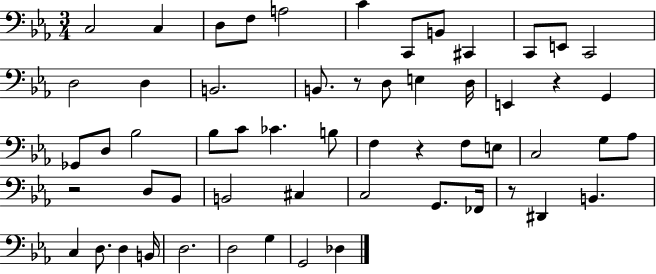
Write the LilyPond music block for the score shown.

{
  \clef bass
  \numericTimeSignature
  \time 3/4
  \key ees \major
  c2 c4 | d8 f8 a2 | c'4 c,8 b,8 cis,4 | c,8 e,8 c,2 | \break d2 d4 | b,2. | b,8. r8 d8 e4 d16 | e,4 r4 g,4 | \break ges,8 d8 bes2 | bes8 c'8 ces'4. b8 | f4 r4 f8 e8 | c2 g8 aes8 | \break r2 d8 bes,8 | b,2 cis4 | c2 g,8. fes,16 | r8 dis,4 b,4. | \break c4 d8. d4 b,16 | d2. | d2 g4 | g,2 des4 | \break \bar "|."
}